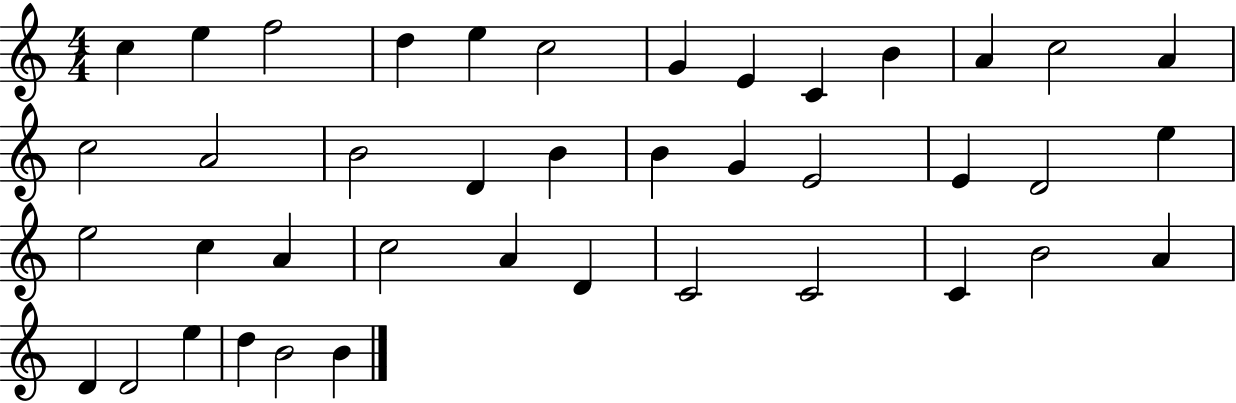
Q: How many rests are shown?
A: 0